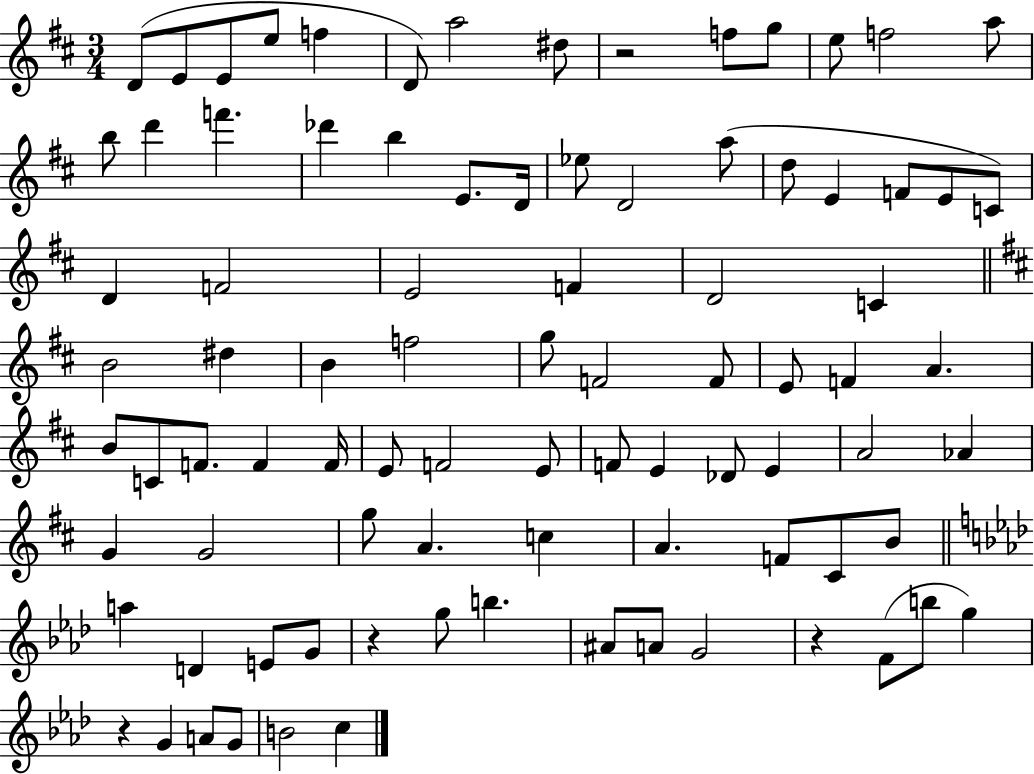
X:1
T:
M:3/4
L:1/8
K:D
(D E E e =f2 | D) a4 ^d | z4 =f g | e =f4 a |
b d'2 =f'3 | _d'2 b2 E3/2 =D/2 | _e D4 (a | d E2 =F E =C) |
D2 =F4 | E4 =F2 | D4 =C2 ||
K:Bm
B4 ^d2 | B2 =f4 | g =F4 =F | E =F2 A3 |
B =C =F3/2 =F2 =F/2 | E =F4 E | =F E2 _D E2 | A4 _A2 |
G2 G4 | g A3 =c2 | A3 =F C B ||
K:Fm
=a2 =D2 =E G | z2 g =b3 | ^A =A G4 | z2 (F =b g2) |
z2 G2 =A G | =B4 c2 |]